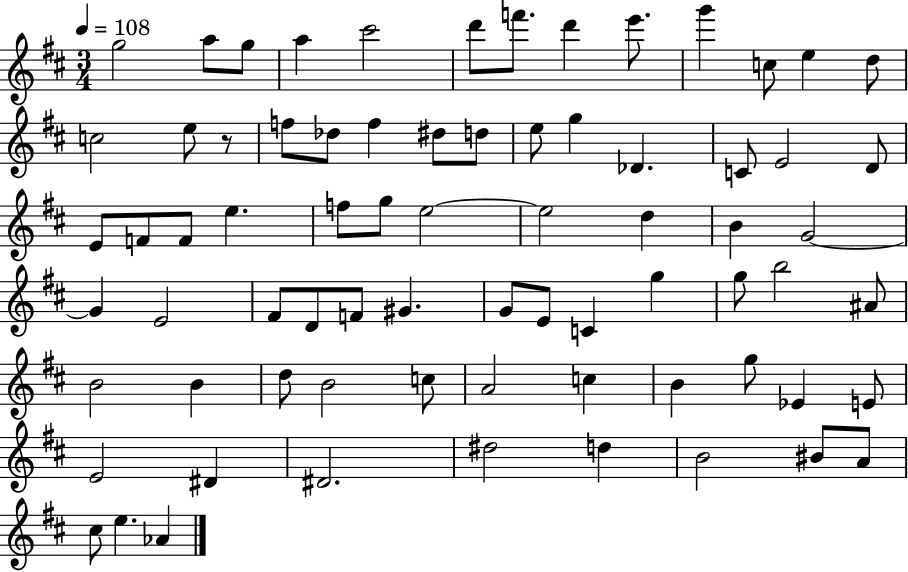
X:1
T:
M:3/4
L:1/8
Q:1/4=108
K:D
g4 a g | a2 c'4 | d' =f'3/2 d'2 e'3/2 | g'2 =c e2 d |
=c4 e z | =f _d =f2 ^d =d | e g2 _D3 | =C E4 D |
E =F =F e3 | =f g e4- | e4 d2 | B2 G4- |
G2 E4 | F D =F ^G3 | G E =C2 g2 | g b4 ^A |
B4 B2 | d B4 =c | A4 =c2 | B2 g _E2 =E |
E4 ^D2 | ^D6 | ^d4 =d2 | B4 ^B A |
c e3 _A2 |]